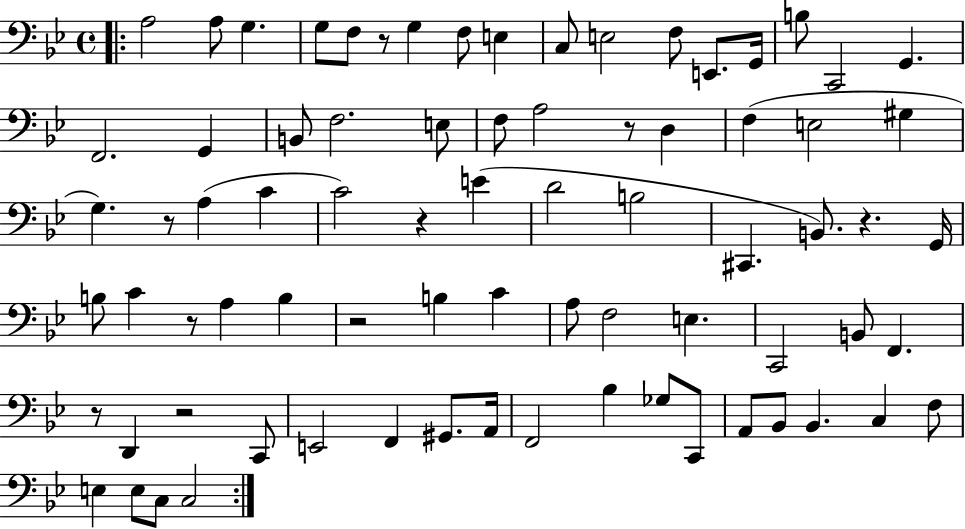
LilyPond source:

{
  \clef bass
  \time 4/4
  \defaultTimeSignature
  \key bes \major
  \repeat volta 2 { \bar ".|:" a2 a8 g4. | g8 f8 r8 g4 f8 e4 | c8 e2 f8 e,8. g,16 | b8 c,2 g,4. | \break f,2. g,4 | b,8 f2. e8 | f8 a2 r8 d4 | f4( e2 gis4 | \break g4.) r8 a4( c'4 | c'2) r4 e'4( | d'2 b2 | cis,4. b,8.) r4. g,16 | \break b8 c'4 r8 a4 b4 | r2 b4 c'4 | a8 f2 e4. | c,2 b,8 f,4. | \break r8 d,4 r2 c,8 | e,2 f,4 gis,8. a,16 | f,2 bes4 ges8 c,8 | a,8 bes,8 bes,4. c4 f8 | \break e4 e8 c8 c2 | }
}